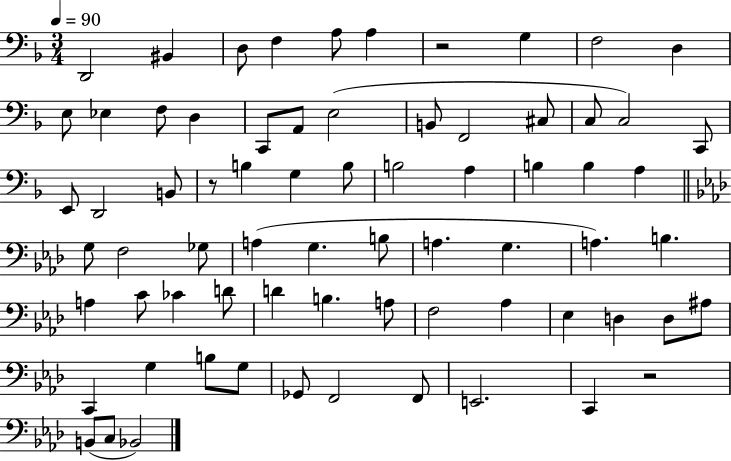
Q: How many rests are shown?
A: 3